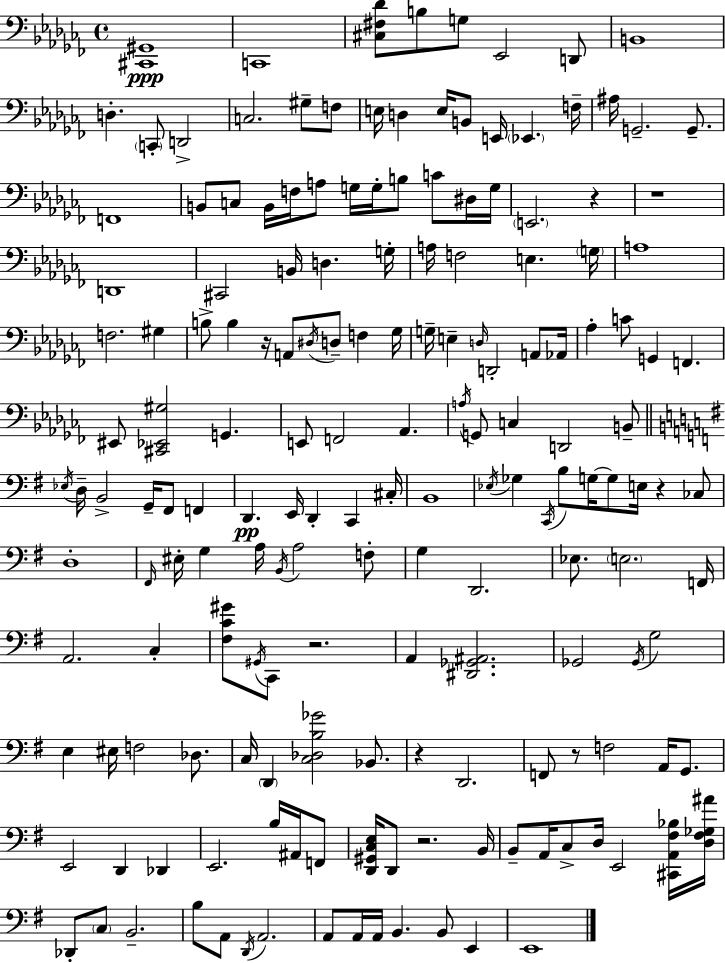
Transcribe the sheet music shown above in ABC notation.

X:1
T:
M:C
L:1/8
K:Abm clef=bass
!ppp![^C,,^G,,]8 | =C,,8 | [^C,^F,D] =B, =G, E,,4 =D,, | =B,,8 |
.=D,3 .=C,, !accent!=D,,4 | =C,6 !tenuto!^G, =F, | =E,/2 =D,2 =E,/2 =B,, =E,,/2 _E,,3 !tenuto!=F,/2 | ^A,/2 !tenuto!=G,,6 !tenuto!=G,,3/2 |
=F,,8 | =B,, =C, =B,,/2 =F,/2 =A, =G,/2 .=G,/2 =B, =C ^D,/2 =G,/2 | =E,,6 z2 | z8 |
=D,,8 | ^C,,4 =B,,/2 =D,3 .=G,/2 | =A,/2 =F,4 =E,3 =G,/2 | =A,8 |
=F,6 ^G,2 | !accent!=B, =B,2 z/2 =A,, {/^D,/2} !tenuto!=D, =F,2 G,/2 | !tenuto!=G,/2 !tenuto!=E,2 {=D,/2} .=D,,4 =A,, _A,,/2 | .A,2 =C =G,,2 =F,,3 |
^E,, [^C,,_E,,^G,]4 =G,,3 | =E,, =F,,4 A,,3 | {/=A,/2} =G,, =C,2 =D,,4 !tenuto!=B,, ||
K:G clef=bass
{/_E,/2} !tenuto!D,/2 !accent!B,,4 !tenuto!G,,/2 F,, =F,,2 | !pp!D,,3 E,,/2 .D,,2 C,,2 .^C,/2 | B,,8 | {/_E,/2} _G,2 {/C,,/2} B, =G,/2- =G, =E,/2 z2 _C, |
.D,8 | {F,,/2} .^E,/2 G,2 A,/2 {/B,,/2} A,4 .=F, | G,2 D,,6 | _E,3/2 =E,6 =F,,/2 |
A,,6 .C,2 | [F,C^G] {/^G,,/2} C,, z6 | A,,2 [^D,,_G,,^A,,]6 | _G,,4 {/_G,,/2} =G,4 |
E,2 ^E,/2 =F,4 _D,3/2 | C,/2 D,,2 [C,_D,B,_G]4 _B,,3/2 | z2 D,,6 | =F,, z =F,4 A,,/2 G,,3/2 |
E,,4 D,,2 _D,,2 | E,,6 B,/2 ^A,,/2 =F,, | [D,,^G,,C,E,]/2 D,, z6 B,,/2 | !tenuto!B,, A,,/2 !accent!C, D,/2 E,,4 [^C,,A,,F,_B,]/2 [D,F,_G,^A]/2 |
._D,, C, !tenuto!B,,6 | B, A,, {/D,,/2} A,,6 | A,, A,,/2 A,,/2 B,,3 B,, E,,2 | E,,8 |]